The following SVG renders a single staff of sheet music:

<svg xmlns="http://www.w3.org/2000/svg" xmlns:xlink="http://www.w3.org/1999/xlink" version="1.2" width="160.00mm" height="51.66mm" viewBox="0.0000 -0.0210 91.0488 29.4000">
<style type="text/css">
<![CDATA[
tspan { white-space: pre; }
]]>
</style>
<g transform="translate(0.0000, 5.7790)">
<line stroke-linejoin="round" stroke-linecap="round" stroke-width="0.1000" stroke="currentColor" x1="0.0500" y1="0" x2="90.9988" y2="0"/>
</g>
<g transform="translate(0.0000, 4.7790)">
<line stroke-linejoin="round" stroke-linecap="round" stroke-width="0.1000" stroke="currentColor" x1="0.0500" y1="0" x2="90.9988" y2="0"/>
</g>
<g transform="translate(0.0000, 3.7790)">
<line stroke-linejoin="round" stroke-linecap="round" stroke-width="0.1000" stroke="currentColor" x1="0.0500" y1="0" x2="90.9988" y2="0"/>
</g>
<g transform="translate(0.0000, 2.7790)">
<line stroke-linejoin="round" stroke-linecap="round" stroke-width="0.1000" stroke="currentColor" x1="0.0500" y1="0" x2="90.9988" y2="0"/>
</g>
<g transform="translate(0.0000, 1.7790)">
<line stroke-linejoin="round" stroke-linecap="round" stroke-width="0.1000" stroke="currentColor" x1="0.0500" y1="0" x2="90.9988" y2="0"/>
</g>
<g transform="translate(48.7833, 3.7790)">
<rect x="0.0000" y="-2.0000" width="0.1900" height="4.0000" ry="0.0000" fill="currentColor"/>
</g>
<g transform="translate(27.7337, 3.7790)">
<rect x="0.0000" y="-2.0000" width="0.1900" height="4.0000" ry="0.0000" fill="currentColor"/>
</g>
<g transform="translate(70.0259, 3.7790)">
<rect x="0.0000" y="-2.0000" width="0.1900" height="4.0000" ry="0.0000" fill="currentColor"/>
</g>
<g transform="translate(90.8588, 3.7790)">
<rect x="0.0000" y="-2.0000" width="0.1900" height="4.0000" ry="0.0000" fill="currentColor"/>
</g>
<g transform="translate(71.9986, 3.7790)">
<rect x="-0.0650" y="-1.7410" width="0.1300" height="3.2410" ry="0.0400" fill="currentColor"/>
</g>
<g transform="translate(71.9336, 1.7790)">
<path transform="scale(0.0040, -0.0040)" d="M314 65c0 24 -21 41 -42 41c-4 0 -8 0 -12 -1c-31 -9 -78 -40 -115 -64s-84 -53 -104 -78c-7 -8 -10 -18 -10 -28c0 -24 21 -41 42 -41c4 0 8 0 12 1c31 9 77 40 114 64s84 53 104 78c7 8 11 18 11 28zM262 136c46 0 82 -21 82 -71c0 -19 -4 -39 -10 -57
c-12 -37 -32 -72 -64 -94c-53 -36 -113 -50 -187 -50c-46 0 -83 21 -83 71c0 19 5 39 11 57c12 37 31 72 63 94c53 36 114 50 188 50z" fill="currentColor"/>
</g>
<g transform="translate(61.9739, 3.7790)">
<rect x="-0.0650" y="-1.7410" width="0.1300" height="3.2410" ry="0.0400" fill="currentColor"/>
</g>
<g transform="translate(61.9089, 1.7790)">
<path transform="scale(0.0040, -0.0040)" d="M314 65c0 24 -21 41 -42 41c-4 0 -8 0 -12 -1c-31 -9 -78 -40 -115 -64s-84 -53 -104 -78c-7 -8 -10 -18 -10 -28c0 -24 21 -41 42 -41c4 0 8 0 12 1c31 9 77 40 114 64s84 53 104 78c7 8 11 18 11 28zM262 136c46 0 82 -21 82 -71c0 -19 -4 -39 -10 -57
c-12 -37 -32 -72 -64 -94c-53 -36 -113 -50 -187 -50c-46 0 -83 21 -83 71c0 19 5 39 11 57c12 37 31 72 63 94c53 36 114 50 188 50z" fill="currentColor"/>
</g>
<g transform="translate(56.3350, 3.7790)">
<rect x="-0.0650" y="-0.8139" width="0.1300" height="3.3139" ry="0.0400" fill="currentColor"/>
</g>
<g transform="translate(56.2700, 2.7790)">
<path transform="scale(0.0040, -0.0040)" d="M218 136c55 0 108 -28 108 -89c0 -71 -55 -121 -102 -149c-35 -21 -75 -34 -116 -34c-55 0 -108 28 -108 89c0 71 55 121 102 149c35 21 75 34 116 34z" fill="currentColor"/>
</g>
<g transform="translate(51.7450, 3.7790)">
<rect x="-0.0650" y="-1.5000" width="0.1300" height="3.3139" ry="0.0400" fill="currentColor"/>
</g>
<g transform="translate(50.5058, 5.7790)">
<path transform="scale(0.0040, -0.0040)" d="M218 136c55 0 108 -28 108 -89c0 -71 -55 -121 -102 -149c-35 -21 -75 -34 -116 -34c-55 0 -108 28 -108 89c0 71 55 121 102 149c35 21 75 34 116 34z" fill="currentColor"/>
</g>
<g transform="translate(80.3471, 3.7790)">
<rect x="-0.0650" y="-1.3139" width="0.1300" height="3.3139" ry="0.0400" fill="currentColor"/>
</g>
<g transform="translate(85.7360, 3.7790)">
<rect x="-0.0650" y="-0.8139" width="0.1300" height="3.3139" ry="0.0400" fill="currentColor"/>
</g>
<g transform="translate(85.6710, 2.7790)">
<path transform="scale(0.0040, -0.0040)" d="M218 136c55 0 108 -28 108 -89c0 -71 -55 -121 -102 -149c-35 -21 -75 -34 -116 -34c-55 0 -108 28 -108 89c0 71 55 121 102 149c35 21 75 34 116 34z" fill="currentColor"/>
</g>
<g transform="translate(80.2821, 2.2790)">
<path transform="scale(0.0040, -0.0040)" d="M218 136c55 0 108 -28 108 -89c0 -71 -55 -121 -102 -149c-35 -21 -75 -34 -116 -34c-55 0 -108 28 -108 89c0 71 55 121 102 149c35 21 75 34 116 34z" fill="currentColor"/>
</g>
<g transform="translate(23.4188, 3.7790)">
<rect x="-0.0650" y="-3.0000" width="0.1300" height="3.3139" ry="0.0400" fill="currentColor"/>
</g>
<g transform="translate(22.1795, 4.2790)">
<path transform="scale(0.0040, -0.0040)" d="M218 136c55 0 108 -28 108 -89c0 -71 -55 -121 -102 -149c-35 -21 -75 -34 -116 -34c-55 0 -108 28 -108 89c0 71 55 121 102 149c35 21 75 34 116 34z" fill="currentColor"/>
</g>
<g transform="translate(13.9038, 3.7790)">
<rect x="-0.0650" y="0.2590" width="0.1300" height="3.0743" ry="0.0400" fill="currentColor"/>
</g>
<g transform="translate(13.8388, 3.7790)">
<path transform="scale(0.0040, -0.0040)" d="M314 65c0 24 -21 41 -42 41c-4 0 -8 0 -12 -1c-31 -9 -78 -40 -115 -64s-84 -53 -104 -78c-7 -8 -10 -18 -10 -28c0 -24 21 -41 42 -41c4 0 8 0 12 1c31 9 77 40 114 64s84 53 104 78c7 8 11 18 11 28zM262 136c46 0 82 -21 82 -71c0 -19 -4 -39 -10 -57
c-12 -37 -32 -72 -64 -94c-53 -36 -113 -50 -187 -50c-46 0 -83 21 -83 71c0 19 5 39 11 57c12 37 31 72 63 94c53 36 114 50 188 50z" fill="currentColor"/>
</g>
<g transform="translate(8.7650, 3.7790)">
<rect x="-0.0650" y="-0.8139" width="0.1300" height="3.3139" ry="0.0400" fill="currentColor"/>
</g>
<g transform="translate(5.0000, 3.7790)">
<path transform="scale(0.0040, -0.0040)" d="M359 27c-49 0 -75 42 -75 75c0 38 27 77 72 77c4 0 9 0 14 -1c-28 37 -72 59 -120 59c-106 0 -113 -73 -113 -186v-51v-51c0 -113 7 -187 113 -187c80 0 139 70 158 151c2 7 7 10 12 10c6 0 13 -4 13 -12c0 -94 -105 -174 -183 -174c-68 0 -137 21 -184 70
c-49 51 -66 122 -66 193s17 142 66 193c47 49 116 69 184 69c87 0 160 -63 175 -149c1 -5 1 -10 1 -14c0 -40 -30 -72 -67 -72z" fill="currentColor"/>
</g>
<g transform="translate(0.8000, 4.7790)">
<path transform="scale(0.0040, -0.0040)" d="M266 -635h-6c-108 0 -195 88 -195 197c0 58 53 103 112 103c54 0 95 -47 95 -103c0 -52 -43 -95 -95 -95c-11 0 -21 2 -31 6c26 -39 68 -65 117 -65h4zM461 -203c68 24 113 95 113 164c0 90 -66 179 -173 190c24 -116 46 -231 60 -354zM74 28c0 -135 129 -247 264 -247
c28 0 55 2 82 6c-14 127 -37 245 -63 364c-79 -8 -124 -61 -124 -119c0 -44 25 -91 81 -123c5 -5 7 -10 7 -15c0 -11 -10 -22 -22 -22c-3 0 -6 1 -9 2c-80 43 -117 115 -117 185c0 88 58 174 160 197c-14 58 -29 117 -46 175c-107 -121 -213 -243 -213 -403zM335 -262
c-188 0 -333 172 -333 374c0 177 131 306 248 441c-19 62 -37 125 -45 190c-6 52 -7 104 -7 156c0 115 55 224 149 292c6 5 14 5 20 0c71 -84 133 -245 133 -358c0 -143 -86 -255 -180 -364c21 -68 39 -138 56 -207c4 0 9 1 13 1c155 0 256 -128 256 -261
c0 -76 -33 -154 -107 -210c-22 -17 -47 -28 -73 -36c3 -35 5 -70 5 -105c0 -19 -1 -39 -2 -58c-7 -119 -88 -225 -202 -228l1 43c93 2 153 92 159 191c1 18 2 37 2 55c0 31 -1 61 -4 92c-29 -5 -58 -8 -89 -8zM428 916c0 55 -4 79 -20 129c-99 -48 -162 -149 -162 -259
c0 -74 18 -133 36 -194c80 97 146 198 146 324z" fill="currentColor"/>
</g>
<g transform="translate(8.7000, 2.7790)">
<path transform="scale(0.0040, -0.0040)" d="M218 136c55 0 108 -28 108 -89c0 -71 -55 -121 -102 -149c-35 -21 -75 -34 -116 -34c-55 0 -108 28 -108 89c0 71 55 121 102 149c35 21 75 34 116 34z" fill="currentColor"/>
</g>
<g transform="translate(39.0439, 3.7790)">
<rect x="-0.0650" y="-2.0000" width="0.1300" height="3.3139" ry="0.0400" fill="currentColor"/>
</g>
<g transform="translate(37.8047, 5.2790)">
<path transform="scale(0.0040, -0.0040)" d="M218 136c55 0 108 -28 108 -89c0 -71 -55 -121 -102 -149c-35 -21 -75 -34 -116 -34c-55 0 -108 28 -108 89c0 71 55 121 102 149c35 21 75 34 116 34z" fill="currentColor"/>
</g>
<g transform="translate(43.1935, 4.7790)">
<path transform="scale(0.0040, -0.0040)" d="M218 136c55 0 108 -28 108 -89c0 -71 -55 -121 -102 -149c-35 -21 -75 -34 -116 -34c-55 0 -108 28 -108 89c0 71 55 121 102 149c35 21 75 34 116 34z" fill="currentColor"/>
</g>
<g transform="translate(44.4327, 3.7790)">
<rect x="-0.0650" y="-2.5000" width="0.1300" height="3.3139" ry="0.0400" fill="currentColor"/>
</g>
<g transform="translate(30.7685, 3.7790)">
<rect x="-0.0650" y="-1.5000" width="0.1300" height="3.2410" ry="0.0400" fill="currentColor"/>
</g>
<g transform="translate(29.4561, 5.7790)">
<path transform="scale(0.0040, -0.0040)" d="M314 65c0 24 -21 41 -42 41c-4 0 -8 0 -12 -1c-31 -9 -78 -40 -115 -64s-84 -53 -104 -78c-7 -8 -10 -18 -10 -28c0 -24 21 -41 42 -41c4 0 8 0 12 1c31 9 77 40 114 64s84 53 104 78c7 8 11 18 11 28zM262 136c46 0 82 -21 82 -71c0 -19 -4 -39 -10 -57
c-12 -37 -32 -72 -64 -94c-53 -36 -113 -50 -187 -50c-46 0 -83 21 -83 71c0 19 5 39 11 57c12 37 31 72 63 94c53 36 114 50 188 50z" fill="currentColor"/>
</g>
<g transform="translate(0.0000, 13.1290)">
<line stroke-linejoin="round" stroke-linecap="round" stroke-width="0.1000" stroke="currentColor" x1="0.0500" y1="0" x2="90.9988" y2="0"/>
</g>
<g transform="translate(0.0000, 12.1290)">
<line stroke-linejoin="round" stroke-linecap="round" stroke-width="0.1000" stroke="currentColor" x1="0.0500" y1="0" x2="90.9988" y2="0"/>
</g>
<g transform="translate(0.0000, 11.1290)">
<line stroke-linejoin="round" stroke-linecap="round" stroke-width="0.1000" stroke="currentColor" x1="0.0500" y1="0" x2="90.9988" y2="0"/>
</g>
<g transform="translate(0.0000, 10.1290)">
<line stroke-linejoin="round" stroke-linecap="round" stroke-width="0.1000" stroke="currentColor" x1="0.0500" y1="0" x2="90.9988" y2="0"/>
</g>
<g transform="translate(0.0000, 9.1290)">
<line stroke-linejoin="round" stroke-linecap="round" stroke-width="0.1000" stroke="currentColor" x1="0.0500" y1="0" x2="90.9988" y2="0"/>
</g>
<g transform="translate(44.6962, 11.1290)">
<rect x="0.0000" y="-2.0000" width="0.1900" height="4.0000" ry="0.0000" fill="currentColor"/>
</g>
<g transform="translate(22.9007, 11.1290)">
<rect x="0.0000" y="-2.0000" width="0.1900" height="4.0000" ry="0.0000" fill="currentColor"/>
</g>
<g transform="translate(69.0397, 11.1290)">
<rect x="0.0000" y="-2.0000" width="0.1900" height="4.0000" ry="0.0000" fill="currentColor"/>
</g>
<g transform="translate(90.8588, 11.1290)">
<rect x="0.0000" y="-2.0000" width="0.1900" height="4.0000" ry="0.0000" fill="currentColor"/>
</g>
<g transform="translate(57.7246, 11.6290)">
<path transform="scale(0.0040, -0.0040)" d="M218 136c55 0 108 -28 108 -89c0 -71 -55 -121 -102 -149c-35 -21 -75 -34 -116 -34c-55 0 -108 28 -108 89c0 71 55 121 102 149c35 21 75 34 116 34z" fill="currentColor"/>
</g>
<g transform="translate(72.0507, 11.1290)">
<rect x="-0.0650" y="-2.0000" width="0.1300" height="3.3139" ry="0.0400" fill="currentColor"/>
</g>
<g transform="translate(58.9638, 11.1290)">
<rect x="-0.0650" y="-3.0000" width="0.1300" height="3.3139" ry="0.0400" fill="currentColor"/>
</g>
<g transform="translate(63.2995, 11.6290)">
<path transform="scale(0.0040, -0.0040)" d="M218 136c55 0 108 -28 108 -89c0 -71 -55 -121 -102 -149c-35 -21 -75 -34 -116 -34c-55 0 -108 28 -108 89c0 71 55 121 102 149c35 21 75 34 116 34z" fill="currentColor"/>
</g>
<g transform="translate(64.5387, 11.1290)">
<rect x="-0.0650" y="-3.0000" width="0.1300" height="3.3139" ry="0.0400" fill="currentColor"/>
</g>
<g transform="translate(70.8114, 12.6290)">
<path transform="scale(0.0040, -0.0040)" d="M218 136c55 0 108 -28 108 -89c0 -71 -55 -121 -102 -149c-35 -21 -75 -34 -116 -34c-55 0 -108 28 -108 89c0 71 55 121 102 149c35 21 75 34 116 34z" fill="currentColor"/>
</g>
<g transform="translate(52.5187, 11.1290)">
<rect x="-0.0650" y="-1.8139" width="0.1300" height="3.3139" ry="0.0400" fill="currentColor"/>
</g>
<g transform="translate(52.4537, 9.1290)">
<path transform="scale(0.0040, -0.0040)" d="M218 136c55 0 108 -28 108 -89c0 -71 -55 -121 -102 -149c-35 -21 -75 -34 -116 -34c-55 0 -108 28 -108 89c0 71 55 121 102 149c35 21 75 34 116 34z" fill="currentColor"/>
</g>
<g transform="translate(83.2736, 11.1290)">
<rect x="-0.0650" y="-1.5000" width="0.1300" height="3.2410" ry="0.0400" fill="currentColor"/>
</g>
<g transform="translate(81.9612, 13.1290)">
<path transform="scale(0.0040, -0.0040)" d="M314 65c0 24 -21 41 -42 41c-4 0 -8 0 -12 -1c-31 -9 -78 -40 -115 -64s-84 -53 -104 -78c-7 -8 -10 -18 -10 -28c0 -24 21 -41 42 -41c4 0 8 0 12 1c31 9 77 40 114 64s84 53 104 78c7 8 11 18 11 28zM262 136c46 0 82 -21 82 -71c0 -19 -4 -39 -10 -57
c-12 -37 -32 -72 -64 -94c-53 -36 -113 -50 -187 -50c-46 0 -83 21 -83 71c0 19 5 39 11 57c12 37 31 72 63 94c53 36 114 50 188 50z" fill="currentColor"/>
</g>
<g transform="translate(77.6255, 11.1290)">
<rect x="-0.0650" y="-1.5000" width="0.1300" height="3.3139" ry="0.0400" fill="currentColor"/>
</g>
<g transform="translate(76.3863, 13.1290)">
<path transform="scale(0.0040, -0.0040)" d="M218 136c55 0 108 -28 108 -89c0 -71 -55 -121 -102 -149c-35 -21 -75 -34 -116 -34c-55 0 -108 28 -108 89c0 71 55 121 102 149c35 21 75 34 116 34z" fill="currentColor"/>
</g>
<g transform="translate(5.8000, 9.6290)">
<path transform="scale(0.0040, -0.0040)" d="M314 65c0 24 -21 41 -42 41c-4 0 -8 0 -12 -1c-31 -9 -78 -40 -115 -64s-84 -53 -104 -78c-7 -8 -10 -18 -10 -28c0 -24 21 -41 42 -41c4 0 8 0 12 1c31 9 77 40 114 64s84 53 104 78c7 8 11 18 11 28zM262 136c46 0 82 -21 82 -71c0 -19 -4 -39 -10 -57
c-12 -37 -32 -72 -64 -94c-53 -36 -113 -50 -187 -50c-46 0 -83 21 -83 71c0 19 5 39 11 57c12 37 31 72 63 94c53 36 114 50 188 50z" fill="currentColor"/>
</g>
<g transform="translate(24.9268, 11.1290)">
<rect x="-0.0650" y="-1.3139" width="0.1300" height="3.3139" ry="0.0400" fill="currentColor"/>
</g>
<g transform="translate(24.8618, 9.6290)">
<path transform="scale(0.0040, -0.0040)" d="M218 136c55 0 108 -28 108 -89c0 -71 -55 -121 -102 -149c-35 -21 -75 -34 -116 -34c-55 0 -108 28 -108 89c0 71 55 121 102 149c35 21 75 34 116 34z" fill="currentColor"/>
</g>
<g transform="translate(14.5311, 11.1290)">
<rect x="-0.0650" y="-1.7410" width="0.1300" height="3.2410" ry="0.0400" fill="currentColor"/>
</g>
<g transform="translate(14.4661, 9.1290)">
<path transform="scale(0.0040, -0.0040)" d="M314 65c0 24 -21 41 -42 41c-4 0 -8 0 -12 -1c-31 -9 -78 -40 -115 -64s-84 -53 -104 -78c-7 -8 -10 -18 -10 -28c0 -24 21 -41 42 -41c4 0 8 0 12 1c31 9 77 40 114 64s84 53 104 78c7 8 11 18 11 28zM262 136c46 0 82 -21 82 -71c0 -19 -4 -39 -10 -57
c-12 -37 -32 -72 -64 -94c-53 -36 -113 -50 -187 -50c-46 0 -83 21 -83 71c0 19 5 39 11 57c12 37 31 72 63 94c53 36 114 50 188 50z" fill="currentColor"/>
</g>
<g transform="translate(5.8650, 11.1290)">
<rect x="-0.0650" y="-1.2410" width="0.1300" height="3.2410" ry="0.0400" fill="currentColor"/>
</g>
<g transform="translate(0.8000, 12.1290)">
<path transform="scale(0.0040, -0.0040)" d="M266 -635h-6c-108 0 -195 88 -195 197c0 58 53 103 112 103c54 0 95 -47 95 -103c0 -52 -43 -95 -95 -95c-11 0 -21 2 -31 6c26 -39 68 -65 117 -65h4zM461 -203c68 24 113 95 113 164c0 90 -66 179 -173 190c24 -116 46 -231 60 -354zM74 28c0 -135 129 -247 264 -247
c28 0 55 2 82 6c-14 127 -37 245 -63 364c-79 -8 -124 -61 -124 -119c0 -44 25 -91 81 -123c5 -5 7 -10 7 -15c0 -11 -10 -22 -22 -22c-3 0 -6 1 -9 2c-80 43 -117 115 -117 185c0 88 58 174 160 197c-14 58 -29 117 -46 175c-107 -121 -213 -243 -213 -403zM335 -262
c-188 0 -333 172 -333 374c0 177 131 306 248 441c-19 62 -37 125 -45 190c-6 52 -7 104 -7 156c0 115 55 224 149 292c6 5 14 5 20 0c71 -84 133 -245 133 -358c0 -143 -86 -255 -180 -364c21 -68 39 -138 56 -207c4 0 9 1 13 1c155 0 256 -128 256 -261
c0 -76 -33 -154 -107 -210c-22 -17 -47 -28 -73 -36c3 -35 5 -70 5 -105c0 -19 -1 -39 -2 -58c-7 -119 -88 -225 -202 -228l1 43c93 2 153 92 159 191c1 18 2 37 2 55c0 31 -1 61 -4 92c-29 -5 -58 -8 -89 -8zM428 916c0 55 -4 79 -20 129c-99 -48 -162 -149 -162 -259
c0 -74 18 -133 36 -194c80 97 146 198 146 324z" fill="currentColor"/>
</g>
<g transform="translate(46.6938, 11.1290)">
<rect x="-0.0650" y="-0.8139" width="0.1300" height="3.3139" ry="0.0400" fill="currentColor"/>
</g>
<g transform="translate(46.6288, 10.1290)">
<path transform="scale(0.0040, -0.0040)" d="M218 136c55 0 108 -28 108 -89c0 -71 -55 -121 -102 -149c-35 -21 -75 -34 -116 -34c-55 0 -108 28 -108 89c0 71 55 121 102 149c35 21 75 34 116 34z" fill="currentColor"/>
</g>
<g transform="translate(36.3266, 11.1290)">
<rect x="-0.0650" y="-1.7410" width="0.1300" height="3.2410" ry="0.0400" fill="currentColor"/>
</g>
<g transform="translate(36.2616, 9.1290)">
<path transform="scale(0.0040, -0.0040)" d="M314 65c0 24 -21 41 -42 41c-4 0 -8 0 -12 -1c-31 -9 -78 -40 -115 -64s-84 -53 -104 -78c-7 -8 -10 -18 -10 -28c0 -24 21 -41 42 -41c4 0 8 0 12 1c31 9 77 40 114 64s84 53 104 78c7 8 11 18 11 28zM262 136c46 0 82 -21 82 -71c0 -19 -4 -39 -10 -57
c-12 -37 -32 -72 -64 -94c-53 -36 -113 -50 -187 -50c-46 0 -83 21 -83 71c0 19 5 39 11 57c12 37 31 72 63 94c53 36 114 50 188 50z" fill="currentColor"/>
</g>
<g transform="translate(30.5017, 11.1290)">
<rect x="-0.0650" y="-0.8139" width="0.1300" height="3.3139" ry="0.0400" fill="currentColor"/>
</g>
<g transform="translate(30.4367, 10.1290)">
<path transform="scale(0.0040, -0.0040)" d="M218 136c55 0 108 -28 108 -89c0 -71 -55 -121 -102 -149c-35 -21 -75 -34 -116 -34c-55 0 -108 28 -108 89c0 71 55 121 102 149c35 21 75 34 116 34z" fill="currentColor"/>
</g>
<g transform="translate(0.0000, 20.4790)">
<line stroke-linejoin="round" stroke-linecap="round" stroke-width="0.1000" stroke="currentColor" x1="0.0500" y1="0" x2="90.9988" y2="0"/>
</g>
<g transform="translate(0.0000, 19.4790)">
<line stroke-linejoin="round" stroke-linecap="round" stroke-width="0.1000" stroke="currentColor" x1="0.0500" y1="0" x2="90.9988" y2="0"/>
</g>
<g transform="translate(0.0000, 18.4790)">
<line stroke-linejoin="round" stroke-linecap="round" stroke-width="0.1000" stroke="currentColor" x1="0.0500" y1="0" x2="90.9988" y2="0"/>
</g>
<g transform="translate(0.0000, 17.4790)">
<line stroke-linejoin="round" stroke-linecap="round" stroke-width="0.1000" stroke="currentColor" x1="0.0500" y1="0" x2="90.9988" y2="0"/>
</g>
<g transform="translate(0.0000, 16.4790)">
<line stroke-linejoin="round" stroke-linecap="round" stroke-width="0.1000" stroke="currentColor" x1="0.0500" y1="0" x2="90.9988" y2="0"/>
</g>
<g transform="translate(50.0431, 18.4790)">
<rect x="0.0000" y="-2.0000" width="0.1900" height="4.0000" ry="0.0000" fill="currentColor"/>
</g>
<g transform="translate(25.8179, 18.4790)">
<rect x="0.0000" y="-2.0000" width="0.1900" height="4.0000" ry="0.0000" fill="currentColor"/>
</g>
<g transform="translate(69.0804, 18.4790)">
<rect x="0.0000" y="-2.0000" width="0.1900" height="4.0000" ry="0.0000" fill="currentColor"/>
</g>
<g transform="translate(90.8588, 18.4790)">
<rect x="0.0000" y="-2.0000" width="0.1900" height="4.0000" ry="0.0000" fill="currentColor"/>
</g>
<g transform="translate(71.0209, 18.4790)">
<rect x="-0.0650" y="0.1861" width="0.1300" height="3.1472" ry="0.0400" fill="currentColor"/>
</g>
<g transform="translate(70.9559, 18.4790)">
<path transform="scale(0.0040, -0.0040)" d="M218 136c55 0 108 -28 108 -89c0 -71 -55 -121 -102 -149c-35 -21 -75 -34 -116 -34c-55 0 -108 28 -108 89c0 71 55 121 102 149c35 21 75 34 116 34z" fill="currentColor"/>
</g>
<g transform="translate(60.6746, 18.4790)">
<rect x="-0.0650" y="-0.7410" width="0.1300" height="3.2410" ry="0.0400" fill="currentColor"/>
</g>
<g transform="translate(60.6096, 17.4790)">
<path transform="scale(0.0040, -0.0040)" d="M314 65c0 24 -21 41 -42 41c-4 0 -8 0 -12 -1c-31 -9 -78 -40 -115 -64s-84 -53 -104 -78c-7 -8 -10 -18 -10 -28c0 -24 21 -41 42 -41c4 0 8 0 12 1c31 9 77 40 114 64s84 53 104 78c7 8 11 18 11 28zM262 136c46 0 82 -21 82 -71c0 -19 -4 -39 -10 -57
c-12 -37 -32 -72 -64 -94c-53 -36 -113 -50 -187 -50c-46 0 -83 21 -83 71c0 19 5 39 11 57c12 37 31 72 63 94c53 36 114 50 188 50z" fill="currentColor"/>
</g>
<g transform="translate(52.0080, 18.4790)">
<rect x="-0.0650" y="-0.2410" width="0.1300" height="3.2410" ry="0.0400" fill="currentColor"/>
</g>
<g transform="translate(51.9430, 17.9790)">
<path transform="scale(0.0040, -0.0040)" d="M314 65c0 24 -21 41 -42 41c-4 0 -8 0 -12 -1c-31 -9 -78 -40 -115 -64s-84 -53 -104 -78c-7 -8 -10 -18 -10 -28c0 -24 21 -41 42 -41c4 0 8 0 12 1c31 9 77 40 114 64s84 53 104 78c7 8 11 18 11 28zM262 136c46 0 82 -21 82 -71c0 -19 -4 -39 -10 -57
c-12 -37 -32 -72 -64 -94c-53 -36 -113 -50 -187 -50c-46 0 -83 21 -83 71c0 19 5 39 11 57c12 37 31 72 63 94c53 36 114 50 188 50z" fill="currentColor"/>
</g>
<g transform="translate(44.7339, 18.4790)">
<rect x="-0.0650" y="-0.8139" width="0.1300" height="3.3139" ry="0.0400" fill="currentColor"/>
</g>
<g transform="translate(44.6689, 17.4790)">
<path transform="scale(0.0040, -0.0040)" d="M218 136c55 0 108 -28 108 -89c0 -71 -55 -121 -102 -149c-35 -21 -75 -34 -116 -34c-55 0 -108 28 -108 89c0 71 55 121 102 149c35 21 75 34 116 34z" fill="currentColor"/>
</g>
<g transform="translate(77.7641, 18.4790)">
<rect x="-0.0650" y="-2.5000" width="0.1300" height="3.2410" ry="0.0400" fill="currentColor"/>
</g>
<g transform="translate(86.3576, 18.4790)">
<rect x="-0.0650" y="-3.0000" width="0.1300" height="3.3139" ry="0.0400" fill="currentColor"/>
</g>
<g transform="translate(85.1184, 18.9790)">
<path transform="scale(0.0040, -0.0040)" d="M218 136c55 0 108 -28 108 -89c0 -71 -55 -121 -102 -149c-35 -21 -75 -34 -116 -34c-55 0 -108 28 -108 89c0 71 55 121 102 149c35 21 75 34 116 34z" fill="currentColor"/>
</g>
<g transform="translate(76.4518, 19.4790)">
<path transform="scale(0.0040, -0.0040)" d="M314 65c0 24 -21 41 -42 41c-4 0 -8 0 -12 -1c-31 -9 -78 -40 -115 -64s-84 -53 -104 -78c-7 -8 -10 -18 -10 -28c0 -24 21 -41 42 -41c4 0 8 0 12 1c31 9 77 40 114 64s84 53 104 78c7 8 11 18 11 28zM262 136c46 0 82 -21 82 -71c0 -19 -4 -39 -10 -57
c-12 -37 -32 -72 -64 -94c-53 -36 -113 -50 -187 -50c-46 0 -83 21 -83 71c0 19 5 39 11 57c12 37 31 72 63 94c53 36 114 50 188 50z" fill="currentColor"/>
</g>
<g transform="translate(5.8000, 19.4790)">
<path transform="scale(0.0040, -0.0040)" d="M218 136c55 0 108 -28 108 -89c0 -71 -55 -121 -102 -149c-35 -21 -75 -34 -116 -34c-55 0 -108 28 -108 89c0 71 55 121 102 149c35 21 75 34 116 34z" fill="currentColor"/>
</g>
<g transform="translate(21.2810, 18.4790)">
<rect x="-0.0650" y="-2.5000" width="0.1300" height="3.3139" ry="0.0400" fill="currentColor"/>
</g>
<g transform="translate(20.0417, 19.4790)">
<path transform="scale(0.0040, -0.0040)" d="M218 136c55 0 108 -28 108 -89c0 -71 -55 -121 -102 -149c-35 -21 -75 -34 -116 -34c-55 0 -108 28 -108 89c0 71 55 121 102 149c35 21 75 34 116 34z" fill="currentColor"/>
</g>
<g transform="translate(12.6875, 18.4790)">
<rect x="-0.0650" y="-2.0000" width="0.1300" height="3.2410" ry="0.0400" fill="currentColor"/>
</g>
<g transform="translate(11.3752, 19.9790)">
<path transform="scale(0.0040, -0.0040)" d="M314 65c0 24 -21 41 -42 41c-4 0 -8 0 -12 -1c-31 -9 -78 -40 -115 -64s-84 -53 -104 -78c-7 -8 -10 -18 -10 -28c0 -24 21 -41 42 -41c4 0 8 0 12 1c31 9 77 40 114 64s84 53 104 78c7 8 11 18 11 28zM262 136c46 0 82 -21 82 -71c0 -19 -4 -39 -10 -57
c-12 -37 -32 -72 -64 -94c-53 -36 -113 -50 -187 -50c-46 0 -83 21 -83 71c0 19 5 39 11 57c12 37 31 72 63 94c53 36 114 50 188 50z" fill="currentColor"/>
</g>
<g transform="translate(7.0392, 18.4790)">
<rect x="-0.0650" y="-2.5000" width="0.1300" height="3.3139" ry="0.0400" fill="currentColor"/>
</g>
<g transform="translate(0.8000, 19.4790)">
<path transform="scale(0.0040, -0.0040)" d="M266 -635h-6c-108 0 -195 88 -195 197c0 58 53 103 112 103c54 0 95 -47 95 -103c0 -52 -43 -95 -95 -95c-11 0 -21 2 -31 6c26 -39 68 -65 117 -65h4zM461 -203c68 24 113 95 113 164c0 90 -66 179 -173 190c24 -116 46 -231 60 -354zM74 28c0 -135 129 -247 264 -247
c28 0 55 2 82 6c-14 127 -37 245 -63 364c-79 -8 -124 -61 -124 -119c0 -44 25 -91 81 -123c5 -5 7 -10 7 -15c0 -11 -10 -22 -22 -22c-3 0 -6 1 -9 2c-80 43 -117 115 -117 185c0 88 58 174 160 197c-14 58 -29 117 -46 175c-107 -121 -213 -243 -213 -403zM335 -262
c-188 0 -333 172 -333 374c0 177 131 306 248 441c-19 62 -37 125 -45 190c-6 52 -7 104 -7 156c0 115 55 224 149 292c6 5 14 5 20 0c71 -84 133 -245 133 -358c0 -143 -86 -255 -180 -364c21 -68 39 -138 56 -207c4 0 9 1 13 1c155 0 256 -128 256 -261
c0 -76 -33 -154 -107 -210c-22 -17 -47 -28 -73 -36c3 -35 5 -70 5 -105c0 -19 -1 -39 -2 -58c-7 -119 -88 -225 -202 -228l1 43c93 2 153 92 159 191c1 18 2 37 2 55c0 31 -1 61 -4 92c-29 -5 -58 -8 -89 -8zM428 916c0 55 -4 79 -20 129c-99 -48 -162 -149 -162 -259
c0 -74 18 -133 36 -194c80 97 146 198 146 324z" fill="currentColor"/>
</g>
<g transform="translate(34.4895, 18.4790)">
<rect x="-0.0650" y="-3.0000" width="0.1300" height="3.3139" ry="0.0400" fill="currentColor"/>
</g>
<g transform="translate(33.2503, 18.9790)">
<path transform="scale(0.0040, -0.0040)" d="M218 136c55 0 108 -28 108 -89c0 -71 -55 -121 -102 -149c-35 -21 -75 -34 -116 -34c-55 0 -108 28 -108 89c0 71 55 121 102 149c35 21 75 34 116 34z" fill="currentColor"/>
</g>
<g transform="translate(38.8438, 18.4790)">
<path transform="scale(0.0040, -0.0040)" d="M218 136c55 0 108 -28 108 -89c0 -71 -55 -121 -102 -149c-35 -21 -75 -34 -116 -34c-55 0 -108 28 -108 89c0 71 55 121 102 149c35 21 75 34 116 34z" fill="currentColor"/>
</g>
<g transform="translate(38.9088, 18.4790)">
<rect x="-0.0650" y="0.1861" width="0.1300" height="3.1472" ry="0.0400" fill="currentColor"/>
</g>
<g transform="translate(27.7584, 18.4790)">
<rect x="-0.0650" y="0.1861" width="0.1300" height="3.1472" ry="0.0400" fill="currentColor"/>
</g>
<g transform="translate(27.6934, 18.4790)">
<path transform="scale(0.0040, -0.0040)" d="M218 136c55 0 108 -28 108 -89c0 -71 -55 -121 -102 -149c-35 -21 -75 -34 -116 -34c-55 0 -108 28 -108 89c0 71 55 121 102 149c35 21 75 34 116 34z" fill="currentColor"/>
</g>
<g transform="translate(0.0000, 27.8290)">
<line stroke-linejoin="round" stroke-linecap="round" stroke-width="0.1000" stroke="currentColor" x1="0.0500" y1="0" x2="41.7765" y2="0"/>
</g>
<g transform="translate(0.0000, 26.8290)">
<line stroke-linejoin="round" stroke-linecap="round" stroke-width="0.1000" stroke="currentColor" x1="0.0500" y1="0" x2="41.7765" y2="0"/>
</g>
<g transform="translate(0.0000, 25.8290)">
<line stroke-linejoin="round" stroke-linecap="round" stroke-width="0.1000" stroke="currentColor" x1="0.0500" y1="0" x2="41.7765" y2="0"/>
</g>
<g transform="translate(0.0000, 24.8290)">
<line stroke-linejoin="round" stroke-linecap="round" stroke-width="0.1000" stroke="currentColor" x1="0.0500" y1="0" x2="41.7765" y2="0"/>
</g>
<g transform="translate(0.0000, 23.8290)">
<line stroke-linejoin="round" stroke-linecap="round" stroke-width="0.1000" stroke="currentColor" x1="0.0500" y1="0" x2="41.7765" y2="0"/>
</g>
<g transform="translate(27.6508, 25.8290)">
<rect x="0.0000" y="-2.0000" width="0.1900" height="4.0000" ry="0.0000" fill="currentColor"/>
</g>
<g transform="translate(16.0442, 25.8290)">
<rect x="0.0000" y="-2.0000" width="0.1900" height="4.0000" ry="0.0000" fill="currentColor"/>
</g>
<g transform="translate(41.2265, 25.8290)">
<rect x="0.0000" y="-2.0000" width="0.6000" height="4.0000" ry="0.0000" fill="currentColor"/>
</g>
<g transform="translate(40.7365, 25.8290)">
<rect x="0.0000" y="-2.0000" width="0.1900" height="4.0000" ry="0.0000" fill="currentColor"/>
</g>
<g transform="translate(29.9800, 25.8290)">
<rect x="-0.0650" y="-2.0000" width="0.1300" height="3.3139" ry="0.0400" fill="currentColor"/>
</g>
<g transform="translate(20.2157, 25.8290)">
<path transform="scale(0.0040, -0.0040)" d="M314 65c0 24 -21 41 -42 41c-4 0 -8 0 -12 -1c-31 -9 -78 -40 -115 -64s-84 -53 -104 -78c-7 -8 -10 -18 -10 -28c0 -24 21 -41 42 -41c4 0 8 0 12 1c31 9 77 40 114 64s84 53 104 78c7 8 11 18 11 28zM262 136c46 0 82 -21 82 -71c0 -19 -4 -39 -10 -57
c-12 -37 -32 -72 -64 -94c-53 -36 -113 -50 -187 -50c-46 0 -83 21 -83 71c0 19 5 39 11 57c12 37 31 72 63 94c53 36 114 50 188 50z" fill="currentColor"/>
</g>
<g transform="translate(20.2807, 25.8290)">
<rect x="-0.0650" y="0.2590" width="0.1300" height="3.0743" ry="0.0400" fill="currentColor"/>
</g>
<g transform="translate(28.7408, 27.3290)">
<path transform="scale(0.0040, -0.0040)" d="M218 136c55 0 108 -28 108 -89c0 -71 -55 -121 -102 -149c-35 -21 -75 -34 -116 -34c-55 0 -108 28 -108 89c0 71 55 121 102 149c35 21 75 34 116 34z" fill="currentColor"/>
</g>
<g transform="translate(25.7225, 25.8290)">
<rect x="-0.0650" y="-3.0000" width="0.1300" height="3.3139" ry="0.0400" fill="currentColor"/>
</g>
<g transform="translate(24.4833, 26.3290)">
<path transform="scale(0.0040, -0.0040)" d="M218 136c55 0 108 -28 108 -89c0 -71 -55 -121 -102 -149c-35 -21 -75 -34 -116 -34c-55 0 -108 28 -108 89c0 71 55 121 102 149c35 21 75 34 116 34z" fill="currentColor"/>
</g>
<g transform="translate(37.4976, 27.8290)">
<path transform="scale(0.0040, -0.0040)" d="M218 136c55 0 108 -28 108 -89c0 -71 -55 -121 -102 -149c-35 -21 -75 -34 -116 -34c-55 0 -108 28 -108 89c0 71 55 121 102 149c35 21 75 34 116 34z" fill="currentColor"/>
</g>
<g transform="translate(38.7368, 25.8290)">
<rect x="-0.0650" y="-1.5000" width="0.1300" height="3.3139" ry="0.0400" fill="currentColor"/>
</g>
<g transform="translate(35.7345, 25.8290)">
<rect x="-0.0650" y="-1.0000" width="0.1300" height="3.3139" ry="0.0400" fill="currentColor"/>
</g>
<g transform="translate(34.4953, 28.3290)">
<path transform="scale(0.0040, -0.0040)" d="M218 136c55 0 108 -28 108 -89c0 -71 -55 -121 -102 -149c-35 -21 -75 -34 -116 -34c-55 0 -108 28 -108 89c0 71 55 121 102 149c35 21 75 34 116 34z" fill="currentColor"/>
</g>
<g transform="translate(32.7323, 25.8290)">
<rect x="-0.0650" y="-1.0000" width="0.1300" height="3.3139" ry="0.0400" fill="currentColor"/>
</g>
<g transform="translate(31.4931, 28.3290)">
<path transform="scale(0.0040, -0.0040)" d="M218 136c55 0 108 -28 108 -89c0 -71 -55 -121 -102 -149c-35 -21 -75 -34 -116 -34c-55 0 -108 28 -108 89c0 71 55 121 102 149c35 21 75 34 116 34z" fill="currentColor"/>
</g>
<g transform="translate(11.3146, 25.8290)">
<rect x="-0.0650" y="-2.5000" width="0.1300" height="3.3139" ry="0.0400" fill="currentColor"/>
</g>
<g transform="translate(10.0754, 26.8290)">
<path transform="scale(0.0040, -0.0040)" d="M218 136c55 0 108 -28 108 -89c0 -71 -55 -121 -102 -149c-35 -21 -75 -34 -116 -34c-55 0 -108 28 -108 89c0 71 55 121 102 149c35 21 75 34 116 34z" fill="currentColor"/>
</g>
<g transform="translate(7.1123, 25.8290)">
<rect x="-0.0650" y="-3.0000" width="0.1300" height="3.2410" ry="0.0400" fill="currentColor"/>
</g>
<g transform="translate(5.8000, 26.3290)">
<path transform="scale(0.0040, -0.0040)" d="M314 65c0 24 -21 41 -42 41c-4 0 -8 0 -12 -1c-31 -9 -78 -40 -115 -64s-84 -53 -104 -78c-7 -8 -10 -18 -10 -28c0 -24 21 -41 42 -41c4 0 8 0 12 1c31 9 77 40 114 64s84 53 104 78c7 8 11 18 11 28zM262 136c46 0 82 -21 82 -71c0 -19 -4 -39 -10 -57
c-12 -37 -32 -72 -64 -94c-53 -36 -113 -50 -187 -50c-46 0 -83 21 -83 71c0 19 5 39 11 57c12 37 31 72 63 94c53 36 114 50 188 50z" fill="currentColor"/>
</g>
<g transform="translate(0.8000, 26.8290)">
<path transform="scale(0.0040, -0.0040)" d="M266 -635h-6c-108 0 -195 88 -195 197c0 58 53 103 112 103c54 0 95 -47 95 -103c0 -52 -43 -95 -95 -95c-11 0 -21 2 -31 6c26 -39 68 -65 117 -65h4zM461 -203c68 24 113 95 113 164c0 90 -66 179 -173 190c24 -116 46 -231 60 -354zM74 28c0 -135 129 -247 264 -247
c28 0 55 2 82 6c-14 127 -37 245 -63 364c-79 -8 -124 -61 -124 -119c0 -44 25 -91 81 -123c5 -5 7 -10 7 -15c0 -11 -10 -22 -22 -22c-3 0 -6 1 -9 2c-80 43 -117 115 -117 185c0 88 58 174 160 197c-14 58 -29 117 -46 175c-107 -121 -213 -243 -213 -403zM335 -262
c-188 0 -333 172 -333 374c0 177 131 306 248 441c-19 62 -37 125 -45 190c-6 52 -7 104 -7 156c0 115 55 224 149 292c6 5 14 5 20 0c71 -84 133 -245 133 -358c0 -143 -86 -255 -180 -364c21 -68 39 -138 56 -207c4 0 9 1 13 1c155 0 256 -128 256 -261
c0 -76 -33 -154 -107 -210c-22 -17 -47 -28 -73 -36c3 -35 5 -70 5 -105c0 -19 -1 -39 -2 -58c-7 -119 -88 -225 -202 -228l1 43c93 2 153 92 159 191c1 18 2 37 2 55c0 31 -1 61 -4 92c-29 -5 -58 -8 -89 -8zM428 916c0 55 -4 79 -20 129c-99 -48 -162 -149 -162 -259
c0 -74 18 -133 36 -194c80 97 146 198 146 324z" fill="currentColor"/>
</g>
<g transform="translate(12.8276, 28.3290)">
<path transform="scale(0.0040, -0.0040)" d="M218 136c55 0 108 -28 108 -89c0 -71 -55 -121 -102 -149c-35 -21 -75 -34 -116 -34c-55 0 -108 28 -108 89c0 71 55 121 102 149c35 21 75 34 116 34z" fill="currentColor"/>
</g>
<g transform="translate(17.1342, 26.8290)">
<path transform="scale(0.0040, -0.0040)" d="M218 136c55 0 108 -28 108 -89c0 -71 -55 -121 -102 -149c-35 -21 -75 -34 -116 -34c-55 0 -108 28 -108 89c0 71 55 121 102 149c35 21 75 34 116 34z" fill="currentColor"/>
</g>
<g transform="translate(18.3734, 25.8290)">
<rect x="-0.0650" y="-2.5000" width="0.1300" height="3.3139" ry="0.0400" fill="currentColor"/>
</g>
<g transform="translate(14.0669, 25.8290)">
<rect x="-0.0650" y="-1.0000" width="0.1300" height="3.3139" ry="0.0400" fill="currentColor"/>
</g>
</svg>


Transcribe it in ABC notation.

X:1
T:
M:C
L:1/8
K:C
d2 B4 A2 | E4 F2 G2 | E2 d2 f4 | f4 e2 d2 |
e4 f4 | e2 d2 f4 | d2 f2 A2 A2 | F2 E2 E4 |
G2 F4 G2 | B2 A2 B2 d2 | c4 d4 | B2 G4 A2 |
A4 G2 D2 | G2 B4 A2 | F2 D2 D2 E2 |]